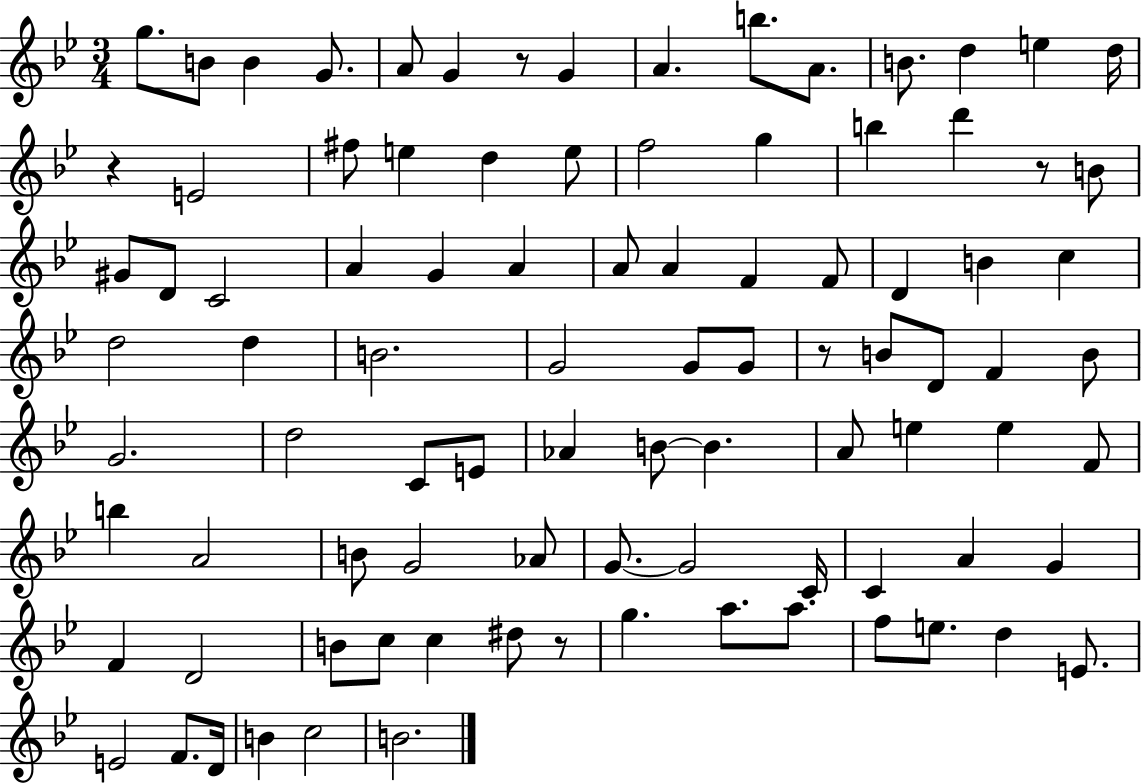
G5/e. B4/e B4/q G4/e. A4/e G4/q R/e G4/q A4/q. B5/e. A4/e. B4/e. D5/q E5/q D5/s R/q E4/h F#5/e E5/q D5/q E5/e F5/h G5/q B5/q D6/q R/e B4/e G#4/e D4/e C4/h A4/q G4/q A4/q A4/e A4/q F4/q F4/e D4/q B4/q C5/q D5/h D5/q B4/h. G4/h G4/e G4/e R/e B4/e D4/e F4/q B4/e G4/h. D5/h C4/e E4/e Ab4/q B4/e B4/q. A4/e E5/q E5/q F4/e B5/q A4/h B4/e G4/h Ab4/e G4/e. G4/h C4/s C4/q A4/q G4/q F4/q D4/h B4/e C5/e C5/q D#5/e R/e G5/q. A5/e. A5/e. F5/e E5/e. D5/q E4/e. E4/h F4/e. D4/s B4/q C5/h B4/h.